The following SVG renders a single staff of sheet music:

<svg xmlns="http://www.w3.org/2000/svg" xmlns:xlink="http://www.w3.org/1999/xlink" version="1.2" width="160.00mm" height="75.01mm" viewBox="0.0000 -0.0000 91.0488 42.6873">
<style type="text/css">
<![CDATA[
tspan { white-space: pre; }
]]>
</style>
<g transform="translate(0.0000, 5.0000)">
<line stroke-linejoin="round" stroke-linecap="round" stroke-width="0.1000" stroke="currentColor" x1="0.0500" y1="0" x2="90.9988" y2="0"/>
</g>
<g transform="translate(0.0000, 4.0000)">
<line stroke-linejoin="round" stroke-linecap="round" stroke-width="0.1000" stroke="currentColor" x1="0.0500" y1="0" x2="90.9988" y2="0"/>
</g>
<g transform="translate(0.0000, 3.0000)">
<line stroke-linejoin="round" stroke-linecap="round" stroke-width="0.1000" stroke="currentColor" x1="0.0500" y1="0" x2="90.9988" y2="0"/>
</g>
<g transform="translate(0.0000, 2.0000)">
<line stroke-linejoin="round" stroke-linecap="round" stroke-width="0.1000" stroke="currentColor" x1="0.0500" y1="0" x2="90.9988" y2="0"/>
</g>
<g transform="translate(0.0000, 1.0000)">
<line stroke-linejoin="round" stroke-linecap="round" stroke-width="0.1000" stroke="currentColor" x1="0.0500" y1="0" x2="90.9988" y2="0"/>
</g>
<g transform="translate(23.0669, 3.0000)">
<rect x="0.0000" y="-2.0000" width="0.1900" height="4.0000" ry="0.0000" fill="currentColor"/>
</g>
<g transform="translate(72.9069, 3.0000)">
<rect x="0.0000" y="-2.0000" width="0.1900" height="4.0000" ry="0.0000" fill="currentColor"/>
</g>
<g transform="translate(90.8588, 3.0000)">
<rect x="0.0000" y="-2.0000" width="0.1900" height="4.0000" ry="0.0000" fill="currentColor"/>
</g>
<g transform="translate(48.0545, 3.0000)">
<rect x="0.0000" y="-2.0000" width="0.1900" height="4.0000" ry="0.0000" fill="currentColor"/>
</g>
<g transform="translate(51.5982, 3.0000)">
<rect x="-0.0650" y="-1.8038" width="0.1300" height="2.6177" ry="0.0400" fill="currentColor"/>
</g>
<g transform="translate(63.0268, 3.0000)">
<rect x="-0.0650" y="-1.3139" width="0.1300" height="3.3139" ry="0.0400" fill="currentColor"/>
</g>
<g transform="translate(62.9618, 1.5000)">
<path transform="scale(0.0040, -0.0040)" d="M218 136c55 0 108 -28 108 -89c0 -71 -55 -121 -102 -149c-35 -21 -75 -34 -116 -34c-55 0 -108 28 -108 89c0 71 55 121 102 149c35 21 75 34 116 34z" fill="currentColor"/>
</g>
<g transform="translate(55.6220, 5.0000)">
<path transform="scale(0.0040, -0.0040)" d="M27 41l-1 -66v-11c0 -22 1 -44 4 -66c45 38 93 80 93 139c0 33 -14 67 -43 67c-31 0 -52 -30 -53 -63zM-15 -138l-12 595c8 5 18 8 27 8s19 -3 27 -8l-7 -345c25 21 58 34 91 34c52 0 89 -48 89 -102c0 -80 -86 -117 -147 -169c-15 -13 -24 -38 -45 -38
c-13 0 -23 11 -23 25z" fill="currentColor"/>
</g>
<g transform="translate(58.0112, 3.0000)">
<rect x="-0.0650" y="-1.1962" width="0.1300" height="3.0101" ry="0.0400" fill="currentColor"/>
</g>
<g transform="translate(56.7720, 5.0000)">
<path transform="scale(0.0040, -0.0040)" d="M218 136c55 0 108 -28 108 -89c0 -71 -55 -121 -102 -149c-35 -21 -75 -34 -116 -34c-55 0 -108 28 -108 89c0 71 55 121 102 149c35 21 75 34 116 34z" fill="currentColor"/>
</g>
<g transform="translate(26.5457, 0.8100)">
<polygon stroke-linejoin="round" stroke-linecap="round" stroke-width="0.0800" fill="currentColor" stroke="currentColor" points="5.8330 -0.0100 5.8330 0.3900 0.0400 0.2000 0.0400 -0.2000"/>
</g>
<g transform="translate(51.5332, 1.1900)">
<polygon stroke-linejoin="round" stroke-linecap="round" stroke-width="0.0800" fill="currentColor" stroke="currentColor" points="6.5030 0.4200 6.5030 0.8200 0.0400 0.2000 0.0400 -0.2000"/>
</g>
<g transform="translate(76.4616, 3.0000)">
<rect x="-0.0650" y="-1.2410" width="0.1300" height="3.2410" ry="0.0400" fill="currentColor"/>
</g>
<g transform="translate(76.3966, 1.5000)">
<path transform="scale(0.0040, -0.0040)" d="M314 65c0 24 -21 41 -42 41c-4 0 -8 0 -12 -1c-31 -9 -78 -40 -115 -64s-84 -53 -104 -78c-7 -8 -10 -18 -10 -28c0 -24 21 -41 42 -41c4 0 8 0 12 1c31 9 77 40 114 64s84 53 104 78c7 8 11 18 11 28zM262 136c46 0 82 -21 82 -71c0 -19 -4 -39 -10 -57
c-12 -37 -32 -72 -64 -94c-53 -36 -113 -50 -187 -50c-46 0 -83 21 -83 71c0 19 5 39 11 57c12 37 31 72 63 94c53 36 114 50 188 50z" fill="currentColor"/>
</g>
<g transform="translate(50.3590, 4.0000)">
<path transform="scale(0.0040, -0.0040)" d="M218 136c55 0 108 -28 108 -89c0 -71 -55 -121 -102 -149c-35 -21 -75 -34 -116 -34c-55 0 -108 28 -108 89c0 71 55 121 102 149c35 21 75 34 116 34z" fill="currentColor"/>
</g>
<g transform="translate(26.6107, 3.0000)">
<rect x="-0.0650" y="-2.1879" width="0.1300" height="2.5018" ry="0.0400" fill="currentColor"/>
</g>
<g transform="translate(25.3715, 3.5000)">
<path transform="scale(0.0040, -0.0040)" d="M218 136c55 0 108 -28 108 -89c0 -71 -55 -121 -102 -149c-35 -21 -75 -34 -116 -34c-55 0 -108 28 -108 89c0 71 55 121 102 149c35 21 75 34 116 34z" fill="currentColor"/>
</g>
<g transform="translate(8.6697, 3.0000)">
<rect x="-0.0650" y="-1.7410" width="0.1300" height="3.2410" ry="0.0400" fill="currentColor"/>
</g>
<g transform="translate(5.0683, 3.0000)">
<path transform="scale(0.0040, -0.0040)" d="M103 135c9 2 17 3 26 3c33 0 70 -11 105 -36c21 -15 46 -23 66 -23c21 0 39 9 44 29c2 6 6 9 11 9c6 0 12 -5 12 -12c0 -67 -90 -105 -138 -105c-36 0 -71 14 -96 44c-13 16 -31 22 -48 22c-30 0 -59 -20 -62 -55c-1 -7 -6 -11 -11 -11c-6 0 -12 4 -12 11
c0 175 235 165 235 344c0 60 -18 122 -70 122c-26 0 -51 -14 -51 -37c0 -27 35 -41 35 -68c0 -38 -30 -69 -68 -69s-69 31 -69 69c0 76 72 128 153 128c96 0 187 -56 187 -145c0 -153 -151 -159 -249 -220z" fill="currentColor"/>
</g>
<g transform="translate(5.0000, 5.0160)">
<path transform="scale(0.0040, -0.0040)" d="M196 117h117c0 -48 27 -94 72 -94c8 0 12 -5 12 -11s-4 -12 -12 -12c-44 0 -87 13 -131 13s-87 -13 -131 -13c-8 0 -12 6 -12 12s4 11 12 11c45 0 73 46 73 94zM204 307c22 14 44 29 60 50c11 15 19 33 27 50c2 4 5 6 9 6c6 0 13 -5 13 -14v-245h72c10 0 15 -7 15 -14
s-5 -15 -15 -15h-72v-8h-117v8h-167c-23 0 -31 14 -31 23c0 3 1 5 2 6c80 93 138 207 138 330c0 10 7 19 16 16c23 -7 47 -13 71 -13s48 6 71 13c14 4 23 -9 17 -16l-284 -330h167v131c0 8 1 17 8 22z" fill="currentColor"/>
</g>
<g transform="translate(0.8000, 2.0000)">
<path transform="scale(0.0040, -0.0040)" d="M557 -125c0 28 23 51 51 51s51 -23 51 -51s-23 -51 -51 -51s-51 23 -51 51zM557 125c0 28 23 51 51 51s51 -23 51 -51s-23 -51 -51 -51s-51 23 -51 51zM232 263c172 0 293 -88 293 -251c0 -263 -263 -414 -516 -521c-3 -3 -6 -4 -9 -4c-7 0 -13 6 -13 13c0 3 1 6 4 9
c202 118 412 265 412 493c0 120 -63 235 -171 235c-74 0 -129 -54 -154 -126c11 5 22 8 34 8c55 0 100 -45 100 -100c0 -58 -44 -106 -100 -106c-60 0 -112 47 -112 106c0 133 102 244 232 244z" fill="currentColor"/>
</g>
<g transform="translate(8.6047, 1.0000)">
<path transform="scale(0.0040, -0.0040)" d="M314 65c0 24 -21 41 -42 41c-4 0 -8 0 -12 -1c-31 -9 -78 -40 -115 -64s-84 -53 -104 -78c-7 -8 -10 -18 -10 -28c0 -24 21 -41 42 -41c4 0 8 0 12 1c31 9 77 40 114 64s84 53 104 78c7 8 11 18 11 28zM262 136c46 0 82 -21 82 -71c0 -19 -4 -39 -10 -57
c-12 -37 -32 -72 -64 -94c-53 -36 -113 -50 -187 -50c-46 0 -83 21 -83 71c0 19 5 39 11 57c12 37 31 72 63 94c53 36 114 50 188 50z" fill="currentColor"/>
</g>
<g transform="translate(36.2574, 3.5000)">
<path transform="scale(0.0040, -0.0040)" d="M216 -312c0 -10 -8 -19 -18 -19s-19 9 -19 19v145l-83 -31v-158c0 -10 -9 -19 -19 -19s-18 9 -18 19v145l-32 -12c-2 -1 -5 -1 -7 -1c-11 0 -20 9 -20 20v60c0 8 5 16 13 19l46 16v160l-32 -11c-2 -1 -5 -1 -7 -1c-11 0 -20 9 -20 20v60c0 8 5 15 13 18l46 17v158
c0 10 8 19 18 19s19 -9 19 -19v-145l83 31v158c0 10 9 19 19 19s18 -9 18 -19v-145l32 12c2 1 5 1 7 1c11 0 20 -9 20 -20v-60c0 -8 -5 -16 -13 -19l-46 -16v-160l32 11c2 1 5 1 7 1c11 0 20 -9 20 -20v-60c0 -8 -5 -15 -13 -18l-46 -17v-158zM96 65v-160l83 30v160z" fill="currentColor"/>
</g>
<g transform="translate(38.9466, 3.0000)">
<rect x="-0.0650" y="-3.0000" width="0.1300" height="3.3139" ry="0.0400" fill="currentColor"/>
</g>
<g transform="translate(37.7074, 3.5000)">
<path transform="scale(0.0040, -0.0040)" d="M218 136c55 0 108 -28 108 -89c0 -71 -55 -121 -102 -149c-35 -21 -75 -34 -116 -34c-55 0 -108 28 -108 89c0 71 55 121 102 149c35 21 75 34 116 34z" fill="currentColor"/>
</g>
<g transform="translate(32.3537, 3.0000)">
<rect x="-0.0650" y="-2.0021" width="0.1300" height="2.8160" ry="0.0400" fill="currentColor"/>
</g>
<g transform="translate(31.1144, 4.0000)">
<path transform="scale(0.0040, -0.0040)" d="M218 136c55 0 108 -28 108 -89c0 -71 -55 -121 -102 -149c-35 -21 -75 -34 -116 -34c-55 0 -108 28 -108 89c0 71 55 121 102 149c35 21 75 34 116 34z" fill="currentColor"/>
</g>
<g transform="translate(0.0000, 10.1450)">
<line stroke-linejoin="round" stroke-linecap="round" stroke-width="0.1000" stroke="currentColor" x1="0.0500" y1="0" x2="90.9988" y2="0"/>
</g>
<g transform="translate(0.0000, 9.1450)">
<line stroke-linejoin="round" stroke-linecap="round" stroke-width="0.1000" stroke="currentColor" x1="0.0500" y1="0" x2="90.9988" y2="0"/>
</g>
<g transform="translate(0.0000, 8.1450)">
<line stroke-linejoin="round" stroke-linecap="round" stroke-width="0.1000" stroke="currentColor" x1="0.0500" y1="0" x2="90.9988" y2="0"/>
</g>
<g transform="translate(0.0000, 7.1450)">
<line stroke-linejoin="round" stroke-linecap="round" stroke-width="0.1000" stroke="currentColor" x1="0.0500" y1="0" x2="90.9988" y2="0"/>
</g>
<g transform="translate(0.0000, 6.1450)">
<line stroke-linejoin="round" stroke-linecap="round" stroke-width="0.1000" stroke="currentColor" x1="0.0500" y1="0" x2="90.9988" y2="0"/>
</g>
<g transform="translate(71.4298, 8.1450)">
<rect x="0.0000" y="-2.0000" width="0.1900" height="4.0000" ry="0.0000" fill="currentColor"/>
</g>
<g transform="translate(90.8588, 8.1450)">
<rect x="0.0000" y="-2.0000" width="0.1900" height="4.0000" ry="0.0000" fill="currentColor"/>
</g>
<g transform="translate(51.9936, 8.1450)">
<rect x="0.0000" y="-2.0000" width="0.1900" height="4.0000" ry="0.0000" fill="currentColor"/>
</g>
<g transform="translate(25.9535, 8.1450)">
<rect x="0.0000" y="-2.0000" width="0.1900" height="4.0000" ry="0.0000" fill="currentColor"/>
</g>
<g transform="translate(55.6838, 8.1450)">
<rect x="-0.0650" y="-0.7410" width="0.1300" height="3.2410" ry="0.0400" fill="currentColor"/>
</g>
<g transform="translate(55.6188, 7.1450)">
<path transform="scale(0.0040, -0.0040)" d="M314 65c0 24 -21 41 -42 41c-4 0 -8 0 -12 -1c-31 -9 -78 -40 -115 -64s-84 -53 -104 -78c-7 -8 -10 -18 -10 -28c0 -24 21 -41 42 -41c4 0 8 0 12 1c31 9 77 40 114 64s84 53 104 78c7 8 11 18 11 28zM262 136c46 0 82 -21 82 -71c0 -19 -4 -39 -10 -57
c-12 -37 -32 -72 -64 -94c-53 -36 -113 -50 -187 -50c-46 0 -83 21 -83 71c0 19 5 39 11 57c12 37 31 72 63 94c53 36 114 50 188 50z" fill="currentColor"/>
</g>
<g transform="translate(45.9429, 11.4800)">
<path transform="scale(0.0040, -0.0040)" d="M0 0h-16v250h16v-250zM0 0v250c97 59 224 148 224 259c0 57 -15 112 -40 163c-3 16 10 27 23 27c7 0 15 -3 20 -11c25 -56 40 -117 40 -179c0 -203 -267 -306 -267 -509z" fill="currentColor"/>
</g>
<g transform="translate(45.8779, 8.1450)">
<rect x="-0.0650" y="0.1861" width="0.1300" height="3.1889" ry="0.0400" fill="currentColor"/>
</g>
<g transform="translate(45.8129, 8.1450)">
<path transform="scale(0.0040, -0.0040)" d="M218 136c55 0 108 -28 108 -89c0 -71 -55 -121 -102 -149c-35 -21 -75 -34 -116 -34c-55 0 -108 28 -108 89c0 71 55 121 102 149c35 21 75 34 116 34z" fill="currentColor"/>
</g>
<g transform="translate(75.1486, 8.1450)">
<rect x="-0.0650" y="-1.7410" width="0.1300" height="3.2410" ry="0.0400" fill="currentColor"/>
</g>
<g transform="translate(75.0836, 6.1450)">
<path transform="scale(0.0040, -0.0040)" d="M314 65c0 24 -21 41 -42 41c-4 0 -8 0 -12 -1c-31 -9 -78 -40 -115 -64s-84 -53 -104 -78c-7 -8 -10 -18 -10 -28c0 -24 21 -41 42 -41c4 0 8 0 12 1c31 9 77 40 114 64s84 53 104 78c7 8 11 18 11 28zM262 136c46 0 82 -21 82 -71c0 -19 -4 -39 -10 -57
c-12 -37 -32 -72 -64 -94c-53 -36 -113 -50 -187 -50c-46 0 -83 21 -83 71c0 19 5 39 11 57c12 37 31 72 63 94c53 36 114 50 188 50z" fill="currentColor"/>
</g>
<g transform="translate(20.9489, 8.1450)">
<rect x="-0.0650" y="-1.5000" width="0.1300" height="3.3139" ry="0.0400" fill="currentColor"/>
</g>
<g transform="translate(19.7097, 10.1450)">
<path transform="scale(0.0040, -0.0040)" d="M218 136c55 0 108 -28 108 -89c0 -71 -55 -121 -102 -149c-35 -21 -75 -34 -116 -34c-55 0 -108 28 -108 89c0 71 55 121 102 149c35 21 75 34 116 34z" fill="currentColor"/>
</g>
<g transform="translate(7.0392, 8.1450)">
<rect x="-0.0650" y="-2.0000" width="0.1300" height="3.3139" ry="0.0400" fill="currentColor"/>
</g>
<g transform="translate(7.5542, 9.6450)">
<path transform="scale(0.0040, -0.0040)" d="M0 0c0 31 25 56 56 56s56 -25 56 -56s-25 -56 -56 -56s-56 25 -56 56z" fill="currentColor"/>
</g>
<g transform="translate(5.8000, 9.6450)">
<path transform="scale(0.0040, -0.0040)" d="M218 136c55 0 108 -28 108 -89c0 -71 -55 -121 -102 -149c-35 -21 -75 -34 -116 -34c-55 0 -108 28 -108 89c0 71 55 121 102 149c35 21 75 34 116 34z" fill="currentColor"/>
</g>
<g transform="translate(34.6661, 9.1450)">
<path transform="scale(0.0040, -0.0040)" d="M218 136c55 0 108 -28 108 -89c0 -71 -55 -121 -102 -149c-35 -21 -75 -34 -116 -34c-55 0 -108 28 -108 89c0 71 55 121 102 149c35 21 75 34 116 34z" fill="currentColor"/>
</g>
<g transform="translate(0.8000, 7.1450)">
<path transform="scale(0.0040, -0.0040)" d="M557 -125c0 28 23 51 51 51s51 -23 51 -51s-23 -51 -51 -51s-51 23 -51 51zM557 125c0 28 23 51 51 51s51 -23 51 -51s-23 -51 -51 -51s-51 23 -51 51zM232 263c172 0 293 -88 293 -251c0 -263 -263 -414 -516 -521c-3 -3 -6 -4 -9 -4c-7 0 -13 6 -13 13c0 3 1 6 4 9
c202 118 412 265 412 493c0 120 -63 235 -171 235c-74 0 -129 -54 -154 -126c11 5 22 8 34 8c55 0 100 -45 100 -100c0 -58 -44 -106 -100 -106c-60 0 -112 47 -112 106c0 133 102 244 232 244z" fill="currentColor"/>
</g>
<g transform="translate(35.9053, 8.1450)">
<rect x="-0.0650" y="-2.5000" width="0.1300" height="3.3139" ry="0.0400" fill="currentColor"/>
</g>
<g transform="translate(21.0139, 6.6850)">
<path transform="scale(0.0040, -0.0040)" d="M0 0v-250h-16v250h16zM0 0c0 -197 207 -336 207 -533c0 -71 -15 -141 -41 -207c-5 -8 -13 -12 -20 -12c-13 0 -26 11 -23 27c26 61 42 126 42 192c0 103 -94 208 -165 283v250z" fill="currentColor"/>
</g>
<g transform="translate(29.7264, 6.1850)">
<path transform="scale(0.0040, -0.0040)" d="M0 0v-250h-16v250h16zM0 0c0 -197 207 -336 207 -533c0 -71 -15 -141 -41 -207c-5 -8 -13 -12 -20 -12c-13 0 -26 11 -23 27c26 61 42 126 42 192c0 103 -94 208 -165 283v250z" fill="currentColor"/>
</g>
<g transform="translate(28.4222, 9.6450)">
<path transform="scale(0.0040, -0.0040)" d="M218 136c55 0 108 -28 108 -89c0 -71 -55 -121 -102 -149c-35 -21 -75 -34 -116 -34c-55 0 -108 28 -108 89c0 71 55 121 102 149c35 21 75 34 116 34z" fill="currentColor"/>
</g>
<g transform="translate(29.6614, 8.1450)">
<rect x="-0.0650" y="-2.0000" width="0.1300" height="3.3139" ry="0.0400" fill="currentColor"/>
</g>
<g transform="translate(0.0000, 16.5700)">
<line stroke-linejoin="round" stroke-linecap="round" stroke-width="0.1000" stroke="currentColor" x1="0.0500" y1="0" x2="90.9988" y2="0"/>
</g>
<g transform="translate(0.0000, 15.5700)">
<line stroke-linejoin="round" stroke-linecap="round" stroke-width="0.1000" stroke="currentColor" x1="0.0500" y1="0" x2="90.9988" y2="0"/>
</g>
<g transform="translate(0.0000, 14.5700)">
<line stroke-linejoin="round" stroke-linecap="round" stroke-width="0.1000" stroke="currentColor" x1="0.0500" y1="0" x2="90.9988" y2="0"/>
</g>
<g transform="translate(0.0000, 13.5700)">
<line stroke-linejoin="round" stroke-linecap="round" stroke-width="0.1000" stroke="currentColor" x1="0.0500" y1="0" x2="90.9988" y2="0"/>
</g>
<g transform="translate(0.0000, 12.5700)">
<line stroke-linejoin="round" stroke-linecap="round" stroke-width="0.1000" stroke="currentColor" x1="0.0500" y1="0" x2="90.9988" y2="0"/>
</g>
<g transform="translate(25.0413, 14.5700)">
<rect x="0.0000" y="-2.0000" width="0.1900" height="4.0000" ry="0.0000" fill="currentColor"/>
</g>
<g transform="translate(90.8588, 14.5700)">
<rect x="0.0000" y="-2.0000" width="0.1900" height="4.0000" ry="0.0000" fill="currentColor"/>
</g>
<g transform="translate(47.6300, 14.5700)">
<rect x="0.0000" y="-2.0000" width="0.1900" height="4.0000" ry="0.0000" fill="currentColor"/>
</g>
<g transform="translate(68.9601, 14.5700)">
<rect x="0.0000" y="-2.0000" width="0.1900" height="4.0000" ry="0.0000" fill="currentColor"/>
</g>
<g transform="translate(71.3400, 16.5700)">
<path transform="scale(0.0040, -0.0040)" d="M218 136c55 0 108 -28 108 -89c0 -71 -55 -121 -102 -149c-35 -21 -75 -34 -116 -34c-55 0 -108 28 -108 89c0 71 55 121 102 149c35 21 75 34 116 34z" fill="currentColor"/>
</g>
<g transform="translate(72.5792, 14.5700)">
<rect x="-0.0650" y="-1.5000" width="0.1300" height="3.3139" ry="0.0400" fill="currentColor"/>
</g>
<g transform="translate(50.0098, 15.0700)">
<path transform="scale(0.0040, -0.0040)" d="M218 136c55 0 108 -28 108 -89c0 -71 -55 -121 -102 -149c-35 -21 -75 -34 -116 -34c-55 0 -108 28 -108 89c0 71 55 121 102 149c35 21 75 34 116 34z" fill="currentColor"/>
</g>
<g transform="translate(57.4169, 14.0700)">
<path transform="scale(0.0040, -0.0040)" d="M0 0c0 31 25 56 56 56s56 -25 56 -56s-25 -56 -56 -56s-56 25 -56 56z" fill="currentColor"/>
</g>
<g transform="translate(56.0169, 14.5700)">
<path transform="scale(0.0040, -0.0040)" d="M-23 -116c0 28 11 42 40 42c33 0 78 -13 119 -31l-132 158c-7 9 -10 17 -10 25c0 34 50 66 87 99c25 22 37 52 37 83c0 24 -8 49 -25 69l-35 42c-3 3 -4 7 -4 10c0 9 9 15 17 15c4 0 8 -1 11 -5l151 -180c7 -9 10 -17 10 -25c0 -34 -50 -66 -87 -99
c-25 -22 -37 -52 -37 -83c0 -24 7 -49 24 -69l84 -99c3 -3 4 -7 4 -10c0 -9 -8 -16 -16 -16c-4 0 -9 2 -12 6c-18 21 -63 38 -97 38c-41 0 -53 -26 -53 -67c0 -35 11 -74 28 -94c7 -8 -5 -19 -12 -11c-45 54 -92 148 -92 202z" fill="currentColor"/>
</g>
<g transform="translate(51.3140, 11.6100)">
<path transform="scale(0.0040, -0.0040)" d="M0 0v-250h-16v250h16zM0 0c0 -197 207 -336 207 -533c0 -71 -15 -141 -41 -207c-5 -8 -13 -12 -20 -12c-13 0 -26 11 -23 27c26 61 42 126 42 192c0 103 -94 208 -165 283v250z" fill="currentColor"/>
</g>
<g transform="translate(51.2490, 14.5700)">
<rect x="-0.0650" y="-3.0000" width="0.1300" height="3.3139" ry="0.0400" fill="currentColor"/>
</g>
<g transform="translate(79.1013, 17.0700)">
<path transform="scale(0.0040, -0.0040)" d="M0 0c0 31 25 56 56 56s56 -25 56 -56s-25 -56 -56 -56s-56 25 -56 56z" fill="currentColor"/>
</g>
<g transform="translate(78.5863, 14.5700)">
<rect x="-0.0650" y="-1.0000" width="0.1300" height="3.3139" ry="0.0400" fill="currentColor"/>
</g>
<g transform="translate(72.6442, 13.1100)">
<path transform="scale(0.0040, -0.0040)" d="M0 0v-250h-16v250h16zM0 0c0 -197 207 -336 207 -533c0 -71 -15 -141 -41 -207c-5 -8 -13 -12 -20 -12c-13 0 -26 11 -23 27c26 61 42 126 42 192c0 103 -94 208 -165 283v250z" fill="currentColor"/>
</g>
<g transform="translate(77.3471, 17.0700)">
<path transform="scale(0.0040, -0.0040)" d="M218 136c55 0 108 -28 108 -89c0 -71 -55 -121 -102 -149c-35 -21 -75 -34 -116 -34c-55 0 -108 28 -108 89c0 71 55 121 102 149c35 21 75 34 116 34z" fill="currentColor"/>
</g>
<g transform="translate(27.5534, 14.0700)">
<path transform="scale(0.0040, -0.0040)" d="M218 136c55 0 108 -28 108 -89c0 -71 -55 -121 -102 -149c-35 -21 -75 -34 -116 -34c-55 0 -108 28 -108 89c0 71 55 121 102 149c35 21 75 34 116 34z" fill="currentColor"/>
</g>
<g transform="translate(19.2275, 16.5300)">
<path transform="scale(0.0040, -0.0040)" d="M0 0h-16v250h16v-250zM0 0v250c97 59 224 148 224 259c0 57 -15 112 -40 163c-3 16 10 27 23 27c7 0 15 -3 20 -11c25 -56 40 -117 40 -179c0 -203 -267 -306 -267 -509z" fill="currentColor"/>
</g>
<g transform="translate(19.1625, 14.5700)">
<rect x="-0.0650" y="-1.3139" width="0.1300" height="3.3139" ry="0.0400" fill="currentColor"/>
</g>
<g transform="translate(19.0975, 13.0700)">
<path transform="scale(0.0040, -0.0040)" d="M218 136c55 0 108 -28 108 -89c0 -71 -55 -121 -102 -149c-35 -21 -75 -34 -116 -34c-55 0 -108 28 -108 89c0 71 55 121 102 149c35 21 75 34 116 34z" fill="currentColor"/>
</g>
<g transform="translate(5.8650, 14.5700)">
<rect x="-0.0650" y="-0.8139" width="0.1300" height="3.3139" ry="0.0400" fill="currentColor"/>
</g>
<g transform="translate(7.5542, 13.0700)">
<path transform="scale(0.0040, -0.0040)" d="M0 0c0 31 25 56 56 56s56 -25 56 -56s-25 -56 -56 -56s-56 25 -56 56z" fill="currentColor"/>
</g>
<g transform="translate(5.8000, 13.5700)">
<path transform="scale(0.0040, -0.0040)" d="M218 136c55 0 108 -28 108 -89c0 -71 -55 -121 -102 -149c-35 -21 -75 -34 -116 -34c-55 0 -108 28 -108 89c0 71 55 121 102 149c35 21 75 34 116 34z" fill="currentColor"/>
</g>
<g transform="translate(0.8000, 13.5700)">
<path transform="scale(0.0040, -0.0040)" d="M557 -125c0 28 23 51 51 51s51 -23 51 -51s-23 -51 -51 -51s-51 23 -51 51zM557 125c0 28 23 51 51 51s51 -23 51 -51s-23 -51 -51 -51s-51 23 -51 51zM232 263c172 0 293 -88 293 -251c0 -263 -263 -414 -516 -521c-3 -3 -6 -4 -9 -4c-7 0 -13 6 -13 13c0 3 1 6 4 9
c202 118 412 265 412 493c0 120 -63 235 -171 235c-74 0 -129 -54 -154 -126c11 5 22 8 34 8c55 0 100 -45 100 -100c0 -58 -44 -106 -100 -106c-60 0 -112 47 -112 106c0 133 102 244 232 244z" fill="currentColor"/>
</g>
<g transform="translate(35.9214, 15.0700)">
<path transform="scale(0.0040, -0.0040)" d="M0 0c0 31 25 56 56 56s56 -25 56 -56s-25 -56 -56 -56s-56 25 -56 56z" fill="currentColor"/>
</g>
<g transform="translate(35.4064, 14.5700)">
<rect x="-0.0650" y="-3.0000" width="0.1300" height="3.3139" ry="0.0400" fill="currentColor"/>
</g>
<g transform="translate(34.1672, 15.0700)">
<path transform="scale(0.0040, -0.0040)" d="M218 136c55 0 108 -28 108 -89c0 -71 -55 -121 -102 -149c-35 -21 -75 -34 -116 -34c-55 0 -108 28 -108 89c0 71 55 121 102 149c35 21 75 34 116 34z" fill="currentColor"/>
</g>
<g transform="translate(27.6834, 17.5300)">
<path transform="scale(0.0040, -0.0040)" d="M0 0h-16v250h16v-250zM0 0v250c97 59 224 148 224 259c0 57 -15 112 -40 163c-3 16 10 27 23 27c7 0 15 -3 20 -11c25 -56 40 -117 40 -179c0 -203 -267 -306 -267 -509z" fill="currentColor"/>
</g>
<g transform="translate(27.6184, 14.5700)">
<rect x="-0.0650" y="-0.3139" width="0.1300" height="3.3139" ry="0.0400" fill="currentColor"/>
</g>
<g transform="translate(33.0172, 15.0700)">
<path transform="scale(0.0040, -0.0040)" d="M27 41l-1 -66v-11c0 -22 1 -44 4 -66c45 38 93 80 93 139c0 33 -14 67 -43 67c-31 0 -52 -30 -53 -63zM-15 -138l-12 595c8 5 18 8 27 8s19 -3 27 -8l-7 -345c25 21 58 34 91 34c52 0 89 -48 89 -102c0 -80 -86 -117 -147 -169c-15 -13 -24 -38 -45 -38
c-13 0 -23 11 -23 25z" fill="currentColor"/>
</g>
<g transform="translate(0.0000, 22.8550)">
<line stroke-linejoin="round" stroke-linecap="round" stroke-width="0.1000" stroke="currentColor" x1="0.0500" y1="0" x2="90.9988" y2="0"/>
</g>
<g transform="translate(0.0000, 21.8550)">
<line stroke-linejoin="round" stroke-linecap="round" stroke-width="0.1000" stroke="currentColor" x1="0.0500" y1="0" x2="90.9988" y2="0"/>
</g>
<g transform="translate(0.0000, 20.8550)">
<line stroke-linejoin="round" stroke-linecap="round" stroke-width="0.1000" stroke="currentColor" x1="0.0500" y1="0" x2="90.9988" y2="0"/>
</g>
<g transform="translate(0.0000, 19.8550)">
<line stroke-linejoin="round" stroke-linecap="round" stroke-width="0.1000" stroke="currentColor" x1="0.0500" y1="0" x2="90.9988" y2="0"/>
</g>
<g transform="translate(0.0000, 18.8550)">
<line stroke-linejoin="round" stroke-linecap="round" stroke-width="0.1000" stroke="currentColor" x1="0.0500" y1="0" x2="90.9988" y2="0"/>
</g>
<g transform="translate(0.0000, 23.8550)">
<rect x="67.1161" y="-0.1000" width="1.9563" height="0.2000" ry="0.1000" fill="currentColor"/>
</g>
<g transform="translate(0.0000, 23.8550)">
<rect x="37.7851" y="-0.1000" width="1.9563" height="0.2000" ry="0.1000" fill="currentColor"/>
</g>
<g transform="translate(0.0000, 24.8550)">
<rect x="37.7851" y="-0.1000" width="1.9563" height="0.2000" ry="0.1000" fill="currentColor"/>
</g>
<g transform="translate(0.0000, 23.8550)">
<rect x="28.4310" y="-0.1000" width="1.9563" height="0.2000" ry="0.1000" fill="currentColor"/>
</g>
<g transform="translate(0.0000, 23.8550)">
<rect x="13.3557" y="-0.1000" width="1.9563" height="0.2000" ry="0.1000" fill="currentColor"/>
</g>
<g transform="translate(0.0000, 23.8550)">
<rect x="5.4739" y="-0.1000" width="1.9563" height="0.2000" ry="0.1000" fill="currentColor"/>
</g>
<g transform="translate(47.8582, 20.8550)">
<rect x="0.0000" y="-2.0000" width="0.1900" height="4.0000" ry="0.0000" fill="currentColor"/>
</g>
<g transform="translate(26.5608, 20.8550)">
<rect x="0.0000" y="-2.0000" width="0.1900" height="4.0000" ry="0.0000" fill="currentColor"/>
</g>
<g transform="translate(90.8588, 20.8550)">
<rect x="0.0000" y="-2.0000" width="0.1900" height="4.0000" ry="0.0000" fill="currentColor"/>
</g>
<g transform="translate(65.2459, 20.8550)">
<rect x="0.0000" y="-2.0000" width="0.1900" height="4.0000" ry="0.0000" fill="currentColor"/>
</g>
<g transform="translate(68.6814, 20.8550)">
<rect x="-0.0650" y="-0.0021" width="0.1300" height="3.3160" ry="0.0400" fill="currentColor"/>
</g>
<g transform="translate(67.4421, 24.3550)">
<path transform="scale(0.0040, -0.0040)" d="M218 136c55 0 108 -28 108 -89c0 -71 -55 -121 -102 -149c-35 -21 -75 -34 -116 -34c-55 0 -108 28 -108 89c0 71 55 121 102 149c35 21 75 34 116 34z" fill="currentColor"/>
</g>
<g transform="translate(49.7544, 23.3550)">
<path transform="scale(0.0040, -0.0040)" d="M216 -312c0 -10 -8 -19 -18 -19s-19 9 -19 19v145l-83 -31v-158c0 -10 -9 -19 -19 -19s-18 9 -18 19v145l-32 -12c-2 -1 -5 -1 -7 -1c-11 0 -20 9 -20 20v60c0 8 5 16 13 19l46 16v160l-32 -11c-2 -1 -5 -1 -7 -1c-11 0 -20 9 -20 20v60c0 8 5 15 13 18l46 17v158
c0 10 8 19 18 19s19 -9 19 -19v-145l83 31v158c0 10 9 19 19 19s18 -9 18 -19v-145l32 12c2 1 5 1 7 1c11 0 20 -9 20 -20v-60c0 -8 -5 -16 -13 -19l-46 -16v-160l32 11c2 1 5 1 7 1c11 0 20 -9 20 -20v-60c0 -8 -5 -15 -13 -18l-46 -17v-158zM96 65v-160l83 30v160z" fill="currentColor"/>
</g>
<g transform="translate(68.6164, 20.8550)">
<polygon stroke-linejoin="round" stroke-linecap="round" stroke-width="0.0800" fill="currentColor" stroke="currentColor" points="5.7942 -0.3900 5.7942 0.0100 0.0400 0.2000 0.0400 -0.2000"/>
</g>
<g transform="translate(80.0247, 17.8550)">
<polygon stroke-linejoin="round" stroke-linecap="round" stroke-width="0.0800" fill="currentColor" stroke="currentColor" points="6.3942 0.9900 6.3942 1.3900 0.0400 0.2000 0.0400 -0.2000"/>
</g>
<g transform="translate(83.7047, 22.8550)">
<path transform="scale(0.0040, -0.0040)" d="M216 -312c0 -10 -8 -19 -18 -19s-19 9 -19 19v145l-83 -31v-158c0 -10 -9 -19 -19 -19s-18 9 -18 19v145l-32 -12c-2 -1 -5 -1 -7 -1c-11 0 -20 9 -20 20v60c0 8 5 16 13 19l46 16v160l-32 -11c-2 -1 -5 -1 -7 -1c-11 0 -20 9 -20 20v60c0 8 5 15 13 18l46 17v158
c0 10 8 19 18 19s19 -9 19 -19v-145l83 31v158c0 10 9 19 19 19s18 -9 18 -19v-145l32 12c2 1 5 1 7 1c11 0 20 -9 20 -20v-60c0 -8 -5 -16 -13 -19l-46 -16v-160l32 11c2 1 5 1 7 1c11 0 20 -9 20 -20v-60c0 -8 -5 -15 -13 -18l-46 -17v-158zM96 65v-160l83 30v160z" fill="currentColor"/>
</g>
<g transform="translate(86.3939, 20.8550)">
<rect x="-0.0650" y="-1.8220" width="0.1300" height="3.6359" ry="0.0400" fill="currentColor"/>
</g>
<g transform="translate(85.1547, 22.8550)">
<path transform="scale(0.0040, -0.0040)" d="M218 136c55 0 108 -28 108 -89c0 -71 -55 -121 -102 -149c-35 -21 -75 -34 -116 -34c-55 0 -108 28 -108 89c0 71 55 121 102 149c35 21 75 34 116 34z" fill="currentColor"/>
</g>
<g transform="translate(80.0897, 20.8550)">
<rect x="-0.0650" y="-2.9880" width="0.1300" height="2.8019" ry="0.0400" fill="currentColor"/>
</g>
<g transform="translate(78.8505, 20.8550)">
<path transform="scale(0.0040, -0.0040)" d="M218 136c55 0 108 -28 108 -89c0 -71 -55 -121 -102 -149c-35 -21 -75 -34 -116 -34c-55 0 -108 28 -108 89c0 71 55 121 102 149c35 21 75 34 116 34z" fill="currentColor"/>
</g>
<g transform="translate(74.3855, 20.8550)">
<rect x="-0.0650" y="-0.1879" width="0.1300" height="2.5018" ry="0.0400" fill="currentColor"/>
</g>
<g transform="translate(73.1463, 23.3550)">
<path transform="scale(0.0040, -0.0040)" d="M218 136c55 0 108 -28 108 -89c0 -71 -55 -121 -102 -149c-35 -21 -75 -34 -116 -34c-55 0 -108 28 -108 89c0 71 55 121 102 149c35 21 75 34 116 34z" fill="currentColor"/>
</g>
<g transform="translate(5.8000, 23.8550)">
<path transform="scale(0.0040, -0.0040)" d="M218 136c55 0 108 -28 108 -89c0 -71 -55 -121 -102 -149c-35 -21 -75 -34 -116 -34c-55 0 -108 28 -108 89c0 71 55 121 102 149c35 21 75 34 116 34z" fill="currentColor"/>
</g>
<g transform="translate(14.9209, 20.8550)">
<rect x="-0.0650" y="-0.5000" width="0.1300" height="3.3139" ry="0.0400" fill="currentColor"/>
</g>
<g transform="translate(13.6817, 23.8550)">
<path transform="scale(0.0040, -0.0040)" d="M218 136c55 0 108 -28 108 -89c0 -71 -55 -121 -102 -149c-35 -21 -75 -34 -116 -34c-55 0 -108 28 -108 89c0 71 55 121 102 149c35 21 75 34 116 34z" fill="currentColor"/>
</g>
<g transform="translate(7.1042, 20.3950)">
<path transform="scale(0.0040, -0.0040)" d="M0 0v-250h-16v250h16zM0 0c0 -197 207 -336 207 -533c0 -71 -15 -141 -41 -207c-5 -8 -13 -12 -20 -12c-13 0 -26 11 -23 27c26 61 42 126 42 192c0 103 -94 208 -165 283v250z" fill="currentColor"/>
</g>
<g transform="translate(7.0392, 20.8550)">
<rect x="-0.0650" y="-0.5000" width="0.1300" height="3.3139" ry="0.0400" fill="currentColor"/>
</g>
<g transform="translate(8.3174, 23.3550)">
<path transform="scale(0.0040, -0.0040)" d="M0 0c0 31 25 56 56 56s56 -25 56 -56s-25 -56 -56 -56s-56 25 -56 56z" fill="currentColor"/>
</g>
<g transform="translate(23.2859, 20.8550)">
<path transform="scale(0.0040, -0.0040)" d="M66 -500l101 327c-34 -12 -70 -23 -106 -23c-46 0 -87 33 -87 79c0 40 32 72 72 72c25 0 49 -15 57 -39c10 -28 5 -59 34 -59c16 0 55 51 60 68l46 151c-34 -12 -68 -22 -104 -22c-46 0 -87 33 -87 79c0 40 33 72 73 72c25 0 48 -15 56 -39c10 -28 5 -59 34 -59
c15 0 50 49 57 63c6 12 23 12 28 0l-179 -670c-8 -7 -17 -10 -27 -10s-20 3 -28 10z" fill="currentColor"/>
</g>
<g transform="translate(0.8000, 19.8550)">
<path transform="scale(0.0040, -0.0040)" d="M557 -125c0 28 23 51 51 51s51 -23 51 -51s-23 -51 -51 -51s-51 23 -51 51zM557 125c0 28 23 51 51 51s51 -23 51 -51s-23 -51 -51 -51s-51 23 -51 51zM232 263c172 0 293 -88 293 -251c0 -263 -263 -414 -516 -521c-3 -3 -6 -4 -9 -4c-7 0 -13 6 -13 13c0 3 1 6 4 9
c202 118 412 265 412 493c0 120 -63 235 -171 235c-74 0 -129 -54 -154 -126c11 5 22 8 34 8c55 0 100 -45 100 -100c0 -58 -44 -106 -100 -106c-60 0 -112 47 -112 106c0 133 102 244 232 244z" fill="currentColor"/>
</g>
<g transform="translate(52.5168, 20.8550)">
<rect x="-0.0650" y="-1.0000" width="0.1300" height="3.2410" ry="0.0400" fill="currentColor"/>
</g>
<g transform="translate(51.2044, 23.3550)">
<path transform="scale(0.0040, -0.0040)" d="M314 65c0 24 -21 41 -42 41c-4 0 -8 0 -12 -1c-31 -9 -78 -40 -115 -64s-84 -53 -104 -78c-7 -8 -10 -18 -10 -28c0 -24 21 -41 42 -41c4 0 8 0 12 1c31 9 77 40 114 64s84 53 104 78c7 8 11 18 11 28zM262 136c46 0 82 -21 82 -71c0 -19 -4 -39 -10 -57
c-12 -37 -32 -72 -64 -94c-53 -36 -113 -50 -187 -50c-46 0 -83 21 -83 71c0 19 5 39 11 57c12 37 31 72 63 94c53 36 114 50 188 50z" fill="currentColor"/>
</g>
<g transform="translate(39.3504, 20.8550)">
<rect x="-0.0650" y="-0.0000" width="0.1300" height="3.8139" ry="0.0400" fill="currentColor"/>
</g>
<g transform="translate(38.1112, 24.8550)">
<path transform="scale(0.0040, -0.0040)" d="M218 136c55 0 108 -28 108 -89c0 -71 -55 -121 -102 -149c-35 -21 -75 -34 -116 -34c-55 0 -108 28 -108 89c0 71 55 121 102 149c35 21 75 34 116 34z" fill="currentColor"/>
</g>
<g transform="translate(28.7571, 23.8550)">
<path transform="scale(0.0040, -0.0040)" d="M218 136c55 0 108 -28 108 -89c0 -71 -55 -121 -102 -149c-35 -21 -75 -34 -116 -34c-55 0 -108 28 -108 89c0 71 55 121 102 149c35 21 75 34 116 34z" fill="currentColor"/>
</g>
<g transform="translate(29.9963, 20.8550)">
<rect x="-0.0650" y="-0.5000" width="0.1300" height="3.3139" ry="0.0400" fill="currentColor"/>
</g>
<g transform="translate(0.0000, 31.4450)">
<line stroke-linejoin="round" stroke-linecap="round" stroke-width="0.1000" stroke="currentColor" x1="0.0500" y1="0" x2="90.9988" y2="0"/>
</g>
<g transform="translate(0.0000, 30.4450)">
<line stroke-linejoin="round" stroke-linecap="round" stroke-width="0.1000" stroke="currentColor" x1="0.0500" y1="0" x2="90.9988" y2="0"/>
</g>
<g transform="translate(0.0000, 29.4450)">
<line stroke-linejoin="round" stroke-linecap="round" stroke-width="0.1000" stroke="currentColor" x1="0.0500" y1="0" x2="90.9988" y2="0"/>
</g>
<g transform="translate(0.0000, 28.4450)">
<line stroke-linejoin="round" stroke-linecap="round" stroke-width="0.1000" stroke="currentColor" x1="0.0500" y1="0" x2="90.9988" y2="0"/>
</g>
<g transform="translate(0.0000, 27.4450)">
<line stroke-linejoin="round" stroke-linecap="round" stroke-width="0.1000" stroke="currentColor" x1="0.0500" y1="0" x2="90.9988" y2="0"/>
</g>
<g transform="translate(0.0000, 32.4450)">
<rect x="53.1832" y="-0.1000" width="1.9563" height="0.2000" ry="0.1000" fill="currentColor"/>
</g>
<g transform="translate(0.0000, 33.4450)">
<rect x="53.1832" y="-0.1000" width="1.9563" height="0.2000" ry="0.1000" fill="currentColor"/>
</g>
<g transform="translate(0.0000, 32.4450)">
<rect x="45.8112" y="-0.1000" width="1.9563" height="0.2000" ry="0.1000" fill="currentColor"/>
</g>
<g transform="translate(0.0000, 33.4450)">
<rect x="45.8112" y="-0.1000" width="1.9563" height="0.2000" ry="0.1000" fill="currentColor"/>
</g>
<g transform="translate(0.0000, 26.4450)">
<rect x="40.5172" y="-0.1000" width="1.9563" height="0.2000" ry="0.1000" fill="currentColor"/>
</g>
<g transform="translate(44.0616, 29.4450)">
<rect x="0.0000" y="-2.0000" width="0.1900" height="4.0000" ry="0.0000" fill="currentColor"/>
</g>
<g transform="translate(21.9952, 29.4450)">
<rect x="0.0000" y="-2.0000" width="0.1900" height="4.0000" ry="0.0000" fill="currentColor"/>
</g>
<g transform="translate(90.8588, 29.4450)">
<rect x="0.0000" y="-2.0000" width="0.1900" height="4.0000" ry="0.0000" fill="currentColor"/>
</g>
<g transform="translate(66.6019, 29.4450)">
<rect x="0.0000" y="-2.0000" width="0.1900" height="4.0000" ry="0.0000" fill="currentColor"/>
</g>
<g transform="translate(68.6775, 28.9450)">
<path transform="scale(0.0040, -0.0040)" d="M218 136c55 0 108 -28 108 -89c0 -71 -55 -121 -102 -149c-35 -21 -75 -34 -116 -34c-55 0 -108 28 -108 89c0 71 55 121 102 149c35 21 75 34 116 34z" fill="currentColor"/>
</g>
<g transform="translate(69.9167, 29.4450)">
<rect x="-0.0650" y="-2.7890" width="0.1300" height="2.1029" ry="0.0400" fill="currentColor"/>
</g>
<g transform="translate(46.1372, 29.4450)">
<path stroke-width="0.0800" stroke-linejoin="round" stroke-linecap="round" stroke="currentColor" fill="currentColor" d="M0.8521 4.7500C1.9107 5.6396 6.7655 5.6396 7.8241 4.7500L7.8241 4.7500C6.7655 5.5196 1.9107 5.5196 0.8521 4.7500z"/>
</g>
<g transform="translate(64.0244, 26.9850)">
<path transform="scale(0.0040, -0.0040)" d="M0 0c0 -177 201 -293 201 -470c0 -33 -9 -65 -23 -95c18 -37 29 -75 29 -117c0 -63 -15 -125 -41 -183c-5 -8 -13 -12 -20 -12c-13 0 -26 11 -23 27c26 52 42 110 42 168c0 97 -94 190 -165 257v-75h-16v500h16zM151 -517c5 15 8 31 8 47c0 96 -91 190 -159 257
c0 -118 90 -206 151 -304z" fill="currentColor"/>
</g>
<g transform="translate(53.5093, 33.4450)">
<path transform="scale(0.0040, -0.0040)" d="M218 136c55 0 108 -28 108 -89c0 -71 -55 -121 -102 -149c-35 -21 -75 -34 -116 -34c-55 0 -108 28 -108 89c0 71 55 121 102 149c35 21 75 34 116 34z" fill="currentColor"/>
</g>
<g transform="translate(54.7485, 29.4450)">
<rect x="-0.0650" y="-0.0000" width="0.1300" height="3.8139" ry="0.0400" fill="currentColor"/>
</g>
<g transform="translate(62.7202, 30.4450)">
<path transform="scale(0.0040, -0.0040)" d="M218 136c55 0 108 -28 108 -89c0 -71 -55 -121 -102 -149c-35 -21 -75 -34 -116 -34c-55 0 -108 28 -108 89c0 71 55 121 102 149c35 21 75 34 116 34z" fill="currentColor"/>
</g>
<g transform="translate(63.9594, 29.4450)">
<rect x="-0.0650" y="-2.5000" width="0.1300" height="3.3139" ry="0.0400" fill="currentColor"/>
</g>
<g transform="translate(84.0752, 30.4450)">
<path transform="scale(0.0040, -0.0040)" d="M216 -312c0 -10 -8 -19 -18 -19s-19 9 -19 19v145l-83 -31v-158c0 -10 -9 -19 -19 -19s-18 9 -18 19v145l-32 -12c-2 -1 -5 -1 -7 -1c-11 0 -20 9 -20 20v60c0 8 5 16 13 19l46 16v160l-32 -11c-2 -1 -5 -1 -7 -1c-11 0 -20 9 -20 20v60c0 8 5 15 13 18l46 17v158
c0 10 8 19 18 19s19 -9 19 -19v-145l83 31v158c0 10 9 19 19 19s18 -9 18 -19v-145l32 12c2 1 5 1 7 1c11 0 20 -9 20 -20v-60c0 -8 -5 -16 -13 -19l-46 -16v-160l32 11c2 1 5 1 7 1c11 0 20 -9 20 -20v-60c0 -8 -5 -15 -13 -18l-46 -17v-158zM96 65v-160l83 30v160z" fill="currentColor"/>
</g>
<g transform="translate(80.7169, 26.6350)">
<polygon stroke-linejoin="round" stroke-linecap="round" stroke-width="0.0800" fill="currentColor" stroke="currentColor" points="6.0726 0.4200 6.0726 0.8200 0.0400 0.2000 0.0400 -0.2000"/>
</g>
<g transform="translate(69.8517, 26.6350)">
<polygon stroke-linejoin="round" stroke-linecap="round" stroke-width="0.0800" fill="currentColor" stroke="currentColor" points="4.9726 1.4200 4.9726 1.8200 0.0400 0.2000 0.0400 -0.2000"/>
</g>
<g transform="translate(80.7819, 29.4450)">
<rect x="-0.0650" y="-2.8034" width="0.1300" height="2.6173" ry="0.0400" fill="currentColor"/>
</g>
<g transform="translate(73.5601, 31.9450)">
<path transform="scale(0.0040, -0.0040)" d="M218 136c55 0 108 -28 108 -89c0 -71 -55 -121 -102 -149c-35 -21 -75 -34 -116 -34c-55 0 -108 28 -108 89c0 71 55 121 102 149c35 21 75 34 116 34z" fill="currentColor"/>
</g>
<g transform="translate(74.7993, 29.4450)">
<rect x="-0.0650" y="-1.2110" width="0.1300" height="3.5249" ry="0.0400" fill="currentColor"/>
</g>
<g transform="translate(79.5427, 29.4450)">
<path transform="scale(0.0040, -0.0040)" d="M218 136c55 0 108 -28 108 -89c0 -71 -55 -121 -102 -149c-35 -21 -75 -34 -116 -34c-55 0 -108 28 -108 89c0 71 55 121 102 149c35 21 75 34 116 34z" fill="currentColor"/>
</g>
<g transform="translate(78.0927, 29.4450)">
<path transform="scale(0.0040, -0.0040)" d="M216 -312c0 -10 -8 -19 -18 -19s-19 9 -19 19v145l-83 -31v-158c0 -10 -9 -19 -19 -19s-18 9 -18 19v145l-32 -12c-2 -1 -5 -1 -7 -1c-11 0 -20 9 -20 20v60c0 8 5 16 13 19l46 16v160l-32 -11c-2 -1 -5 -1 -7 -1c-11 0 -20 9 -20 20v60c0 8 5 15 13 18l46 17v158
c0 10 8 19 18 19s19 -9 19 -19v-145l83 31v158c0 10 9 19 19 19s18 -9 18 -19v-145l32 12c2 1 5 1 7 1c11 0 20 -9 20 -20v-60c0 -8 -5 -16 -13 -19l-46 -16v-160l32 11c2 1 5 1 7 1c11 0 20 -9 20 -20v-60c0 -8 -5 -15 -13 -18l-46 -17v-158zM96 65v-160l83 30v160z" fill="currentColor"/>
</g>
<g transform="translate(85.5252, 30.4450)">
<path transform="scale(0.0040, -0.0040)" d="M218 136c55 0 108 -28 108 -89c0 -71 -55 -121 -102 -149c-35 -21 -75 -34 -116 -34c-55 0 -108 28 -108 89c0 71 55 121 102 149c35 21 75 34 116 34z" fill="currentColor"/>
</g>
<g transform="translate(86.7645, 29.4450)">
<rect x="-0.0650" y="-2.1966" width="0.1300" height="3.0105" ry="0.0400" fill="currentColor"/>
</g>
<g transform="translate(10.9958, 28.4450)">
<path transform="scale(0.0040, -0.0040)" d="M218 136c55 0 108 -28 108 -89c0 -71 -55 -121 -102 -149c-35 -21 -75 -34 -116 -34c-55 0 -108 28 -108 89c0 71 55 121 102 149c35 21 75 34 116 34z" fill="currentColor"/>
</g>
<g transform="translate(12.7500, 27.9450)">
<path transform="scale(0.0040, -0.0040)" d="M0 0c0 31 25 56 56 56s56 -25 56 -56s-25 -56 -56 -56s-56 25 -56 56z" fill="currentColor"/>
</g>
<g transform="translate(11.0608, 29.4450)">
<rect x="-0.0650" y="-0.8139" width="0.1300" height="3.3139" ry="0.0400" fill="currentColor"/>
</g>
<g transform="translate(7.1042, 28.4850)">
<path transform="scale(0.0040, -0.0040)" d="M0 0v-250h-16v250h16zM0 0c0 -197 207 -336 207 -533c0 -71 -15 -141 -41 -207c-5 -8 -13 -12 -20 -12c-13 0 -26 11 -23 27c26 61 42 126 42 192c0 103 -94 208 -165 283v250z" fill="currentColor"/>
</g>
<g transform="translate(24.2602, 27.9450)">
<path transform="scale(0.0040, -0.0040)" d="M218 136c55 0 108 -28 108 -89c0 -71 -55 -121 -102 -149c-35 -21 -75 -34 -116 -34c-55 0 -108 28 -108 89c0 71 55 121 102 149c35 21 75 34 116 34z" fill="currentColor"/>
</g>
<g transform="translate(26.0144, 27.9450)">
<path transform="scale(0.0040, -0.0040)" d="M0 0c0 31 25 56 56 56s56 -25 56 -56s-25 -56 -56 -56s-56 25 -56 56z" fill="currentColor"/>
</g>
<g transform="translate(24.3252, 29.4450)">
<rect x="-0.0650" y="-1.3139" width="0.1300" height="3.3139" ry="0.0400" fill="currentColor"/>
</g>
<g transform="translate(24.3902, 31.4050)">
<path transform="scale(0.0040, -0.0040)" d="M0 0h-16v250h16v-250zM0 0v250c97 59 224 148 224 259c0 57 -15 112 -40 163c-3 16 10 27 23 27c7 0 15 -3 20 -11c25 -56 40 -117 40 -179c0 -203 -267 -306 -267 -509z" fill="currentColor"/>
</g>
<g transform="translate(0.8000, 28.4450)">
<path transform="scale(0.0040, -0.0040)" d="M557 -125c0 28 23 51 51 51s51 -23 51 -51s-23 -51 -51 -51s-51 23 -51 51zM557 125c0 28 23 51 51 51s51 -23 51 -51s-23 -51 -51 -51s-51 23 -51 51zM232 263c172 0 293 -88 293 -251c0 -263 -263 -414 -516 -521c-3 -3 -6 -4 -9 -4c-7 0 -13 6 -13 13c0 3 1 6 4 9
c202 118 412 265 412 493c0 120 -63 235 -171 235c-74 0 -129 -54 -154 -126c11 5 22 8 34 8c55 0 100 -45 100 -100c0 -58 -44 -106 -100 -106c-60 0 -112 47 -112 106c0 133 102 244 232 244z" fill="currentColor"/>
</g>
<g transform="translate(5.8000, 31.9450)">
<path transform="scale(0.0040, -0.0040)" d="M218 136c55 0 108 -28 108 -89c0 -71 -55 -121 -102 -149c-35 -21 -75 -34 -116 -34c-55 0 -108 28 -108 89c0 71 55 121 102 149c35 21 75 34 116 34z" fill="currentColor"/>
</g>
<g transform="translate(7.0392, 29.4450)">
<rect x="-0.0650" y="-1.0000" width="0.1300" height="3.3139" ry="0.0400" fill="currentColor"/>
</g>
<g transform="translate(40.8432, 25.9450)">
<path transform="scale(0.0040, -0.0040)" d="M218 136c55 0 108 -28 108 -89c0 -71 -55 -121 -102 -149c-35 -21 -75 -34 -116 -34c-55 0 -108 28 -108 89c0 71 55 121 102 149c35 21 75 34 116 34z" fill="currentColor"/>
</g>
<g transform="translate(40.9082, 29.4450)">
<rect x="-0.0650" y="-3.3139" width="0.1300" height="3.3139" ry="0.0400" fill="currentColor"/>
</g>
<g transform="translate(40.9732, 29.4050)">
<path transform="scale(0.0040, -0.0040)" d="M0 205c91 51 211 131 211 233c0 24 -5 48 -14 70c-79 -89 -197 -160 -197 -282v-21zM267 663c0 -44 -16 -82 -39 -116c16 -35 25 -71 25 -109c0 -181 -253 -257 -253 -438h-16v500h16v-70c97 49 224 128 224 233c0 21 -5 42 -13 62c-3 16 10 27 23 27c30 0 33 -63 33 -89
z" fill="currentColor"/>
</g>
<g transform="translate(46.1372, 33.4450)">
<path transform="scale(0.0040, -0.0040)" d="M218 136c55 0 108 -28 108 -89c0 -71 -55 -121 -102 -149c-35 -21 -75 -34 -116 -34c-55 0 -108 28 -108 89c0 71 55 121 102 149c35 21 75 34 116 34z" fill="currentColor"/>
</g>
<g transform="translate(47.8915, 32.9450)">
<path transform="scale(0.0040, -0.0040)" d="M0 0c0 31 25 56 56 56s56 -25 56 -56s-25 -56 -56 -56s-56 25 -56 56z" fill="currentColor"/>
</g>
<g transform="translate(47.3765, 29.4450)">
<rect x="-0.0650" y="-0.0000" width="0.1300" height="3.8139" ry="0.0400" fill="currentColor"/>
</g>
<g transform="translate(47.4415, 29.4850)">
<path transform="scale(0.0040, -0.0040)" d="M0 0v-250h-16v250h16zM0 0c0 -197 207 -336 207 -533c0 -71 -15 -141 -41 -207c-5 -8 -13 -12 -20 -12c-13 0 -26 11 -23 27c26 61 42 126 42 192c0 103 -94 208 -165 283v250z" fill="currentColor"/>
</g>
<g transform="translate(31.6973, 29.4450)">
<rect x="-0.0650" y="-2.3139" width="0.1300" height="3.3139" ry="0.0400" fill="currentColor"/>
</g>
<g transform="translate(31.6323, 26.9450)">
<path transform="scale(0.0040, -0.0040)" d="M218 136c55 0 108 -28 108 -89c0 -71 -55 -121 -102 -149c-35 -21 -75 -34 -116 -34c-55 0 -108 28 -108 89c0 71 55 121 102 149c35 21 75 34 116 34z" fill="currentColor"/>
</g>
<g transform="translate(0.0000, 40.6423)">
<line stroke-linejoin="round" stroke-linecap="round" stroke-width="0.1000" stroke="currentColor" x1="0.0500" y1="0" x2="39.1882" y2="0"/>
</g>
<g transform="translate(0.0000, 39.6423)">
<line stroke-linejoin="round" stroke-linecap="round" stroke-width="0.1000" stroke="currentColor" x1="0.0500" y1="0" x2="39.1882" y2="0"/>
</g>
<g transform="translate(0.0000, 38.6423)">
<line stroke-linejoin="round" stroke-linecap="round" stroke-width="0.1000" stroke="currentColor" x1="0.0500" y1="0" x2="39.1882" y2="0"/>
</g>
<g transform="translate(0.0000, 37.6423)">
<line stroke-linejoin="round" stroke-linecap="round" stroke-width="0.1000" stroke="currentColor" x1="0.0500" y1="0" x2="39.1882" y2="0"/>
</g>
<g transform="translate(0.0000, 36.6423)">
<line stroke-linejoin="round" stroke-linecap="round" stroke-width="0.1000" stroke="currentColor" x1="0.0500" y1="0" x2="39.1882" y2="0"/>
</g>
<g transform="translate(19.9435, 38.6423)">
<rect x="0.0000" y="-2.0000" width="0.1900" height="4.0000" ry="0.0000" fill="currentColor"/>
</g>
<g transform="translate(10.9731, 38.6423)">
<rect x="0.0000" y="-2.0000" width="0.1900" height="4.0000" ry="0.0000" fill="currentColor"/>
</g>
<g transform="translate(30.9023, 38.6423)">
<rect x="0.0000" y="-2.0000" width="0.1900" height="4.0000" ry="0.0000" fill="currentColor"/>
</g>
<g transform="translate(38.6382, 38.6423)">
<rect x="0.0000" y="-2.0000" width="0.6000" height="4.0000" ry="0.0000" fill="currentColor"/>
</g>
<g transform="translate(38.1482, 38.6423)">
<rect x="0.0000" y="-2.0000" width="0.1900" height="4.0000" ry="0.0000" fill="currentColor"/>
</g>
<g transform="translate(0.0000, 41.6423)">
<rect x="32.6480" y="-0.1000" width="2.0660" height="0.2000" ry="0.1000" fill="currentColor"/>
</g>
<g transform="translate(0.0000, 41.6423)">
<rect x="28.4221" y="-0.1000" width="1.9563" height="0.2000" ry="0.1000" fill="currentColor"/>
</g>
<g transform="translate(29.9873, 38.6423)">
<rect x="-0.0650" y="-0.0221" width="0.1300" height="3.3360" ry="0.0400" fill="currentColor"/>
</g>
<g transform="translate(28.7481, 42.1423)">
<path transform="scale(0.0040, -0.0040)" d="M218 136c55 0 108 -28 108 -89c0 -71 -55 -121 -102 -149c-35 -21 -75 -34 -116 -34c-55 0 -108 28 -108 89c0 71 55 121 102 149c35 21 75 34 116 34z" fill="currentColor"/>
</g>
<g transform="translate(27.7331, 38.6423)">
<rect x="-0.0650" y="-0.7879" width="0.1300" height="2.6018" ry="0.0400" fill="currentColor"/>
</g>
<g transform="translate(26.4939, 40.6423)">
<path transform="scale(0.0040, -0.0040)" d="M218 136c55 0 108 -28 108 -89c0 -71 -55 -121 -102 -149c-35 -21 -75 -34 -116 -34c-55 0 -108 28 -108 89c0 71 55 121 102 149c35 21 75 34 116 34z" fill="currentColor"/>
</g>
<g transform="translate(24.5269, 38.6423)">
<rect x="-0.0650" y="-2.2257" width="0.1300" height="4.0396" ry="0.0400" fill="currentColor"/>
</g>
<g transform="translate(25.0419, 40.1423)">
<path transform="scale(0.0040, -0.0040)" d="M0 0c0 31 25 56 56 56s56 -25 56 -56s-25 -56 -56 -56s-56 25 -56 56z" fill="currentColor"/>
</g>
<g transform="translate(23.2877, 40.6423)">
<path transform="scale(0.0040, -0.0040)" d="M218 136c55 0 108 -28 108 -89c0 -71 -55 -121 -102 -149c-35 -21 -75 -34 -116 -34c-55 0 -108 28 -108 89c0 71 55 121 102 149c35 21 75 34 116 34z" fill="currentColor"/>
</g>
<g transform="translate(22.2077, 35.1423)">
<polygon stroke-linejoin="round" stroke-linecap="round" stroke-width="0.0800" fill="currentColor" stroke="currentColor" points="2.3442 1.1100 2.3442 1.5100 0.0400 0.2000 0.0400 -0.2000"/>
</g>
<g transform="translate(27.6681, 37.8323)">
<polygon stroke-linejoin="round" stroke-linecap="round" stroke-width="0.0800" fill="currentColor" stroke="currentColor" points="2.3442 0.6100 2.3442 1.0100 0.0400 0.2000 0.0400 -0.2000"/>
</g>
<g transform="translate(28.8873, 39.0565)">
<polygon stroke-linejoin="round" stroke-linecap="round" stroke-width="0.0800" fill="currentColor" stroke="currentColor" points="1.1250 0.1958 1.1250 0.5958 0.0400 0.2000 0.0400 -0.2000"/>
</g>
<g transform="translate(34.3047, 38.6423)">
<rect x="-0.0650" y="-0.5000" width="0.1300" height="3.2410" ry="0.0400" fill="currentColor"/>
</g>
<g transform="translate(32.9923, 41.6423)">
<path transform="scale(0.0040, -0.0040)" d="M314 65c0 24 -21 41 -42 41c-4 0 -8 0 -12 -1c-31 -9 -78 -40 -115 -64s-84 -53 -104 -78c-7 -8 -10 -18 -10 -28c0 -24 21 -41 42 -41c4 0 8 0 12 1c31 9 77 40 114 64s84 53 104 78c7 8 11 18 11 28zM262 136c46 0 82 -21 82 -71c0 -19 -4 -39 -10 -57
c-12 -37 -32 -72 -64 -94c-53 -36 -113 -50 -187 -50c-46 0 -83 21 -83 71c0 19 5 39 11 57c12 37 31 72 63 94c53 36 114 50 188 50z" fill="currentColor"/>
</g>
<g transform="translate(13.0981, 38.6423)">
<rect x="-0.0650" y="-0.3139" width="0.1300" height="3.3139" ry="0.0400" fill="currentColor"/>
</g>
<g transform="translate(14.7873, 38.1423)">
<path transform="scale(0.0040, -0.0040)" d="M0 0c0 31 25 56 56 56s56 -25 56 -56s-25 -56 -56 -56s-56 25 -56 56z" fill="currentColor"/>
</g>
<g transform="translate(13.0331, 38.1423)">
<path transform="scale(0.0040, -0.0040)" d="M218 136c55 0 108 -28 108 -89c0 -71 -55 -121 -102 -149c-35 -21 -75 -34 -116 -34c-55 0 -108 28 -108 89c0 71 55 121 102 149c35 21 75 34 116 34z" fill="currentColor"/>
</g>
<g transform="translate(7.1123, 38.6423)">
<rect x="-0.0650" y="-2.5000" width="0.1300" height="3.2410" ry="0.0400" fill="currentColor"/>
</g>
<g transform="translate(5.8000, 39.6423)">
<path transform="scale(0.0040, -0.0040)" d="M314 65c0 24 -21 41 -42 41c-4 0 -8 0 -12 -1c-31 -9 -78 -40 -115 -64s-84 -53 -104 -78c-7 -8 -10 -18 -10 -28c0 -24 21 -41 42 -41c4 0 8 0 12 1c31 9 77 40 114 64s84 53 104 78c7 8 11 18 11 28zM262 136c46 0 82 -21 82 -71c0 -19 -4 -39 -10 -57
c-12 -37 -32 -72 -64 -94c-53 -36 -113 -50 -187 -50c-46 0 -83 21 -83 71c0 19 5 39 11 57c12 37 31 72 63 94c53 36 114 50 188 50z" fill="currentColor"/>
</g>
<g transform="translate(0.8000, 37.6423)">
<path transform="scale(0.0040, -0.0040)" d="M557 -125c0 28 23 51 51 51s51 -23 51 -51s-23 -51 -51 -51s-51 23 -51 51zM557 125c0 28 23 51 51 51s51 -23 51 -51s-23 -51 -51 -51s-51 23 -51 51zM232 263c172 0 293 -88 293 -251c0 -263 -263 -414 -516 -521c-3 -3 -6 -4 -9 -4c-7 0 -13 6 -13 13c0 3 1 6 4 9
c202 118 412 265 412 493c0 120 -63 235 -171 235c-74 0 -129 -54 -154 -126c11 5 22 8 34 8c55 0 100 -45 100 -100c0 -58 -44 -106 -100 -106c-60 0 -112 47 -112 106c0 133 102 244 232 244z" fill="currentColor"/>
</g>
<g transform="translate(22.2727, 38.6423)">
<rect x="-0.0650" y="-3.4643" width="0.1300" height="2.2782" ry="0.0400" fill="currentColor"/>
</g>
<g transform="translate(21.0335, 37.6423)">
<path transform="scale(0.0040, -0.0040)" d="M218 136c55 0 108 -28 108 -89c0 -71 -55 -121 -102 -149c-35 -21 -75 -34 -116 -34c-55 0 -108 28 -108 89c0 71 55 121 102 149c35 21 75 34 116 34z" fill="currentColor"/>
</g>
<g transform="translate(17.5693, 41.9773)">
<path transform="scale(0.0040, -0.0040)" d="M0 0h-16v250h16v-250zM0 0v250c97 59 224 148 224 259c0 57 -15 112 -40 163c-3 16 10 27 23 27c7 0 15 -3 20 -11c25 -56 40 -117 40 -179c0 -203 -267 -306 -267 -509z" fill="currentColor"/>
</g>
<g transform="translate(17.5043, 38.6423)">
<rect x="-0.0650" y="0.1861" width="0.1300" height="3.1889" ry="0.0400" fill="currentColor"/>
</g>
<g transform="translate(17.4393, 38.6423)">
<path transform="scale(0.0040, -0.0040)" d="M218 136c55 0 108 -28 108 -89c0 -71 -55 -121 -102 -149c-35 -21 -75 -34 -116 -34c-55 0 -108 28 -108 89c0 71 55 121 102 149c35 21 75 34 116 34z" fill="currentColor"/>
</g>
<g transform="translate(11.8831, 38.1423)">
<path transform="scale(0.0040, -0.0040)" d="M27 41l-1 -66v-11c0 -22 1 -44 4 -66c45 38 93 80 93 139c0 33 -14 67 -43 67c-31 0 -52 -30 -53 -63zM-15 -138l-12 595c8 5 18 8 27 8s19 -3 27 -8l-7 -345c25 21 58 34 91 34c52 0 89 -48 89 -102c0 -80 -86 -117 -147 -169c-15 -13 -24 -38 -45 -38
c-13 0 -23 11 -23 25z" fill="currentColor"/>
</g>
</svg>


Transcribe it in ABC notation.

X:1
T:
M:2/4
L:1/8
K:C clef=bass
A,4 | C, B,, ^C,2 | B,, _G,, =G,2 | G,4 |
A,,3 G,, | A,, B,,2 D, | F,4 | A,4 |
F,3 G, | E, _C,3 | C, z3 | G,, F,,3 |
E,,3/2 E,,2 z/2 | E,,2 C,,2 | ^F,,4 | D,, F,, D, ^G,, |
F,, F,3 | G,3/2 B,2 D/2 | C,,3/2- C,,2 B,,/2 | E, F,, ^D, ^B,, |
B,,4 | _E,3 D, | F, G,,3/2 G,, D,,/2 | E,,4 |]